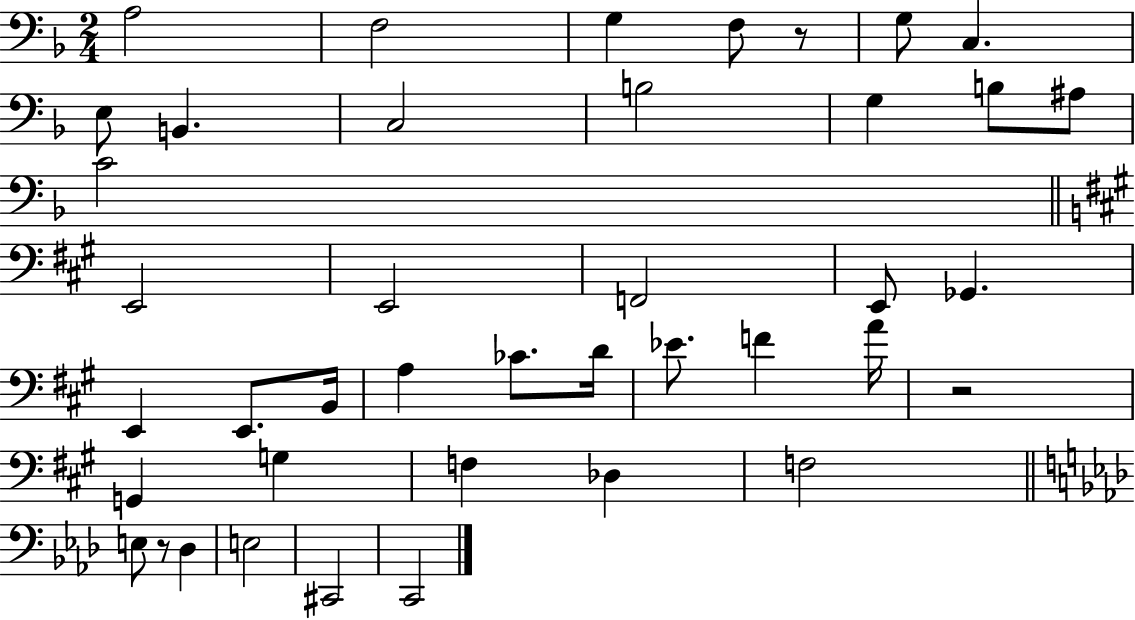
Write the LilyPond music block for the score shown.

{
  \clef bass
  \numericTimeSignature
  \time 2/4
  \key f \major
  a2 | f2 | g4 f8 r8 | g8 c4. | \break e8 b,4. | c2 | b2 | g4 b8 ais8 | \break c'2 | \bar "||" \break \key a \major e,2 | e,2 | f,2 | e,8 ges,4. | \break e,4 e,8. b,16 | a4 ces'8. d'16 | ees'8. f'4 a'16 | r2 | \break g,4 g4 | f4 des4 | f2 | \bar "||" \break \key aes \major e8 r8 des4 | e2 | cis,2 | c,2 | \break \bar "|."
}